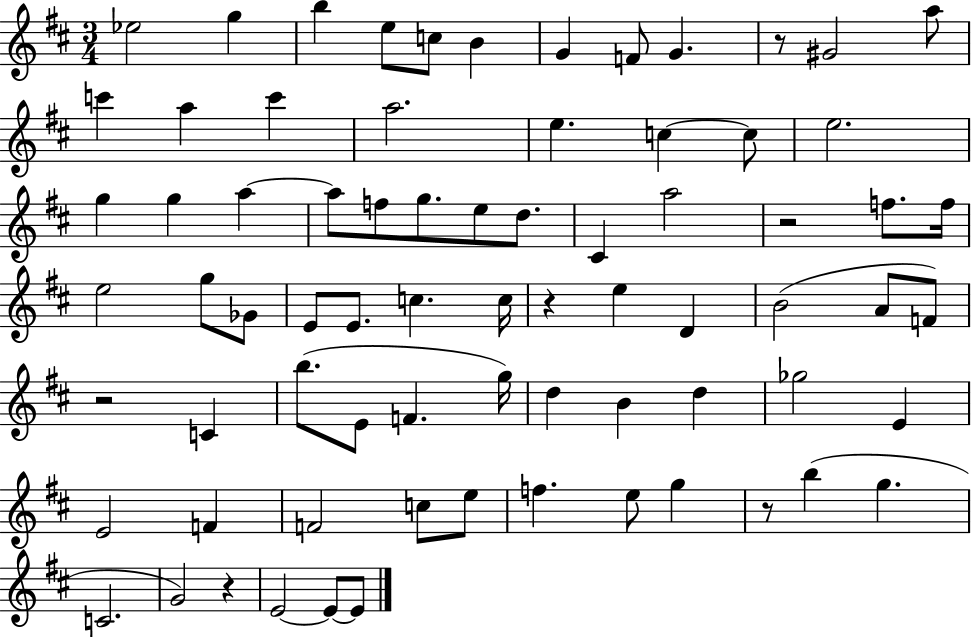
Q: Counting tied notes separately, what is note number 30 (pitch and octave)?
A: F5